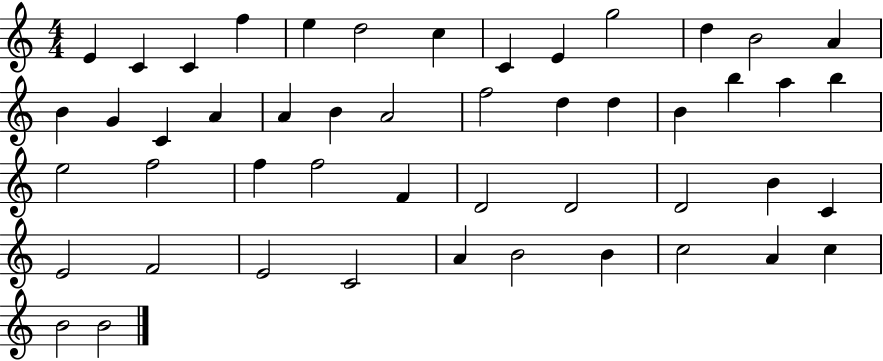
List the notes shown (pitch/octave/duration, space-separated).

E4/q C4/q C4/q F5/q E5/q D5/h C5/q C4/q E4/q G5/h D5/q B4/h A4/q B4/q G4/q C4/q A4/q A4/q B4/q A4/h F5/h D5/q D5/q B4/q B5/q A5/q B5/q E5/h F5/h F5/q F5/h F4/q D4/h D4/h D4/h B4/q C4/q E4/h F4/h E4/h C4/h A4/q B4/h B4/q C5/h A4/q C5/q B4/h B4/h